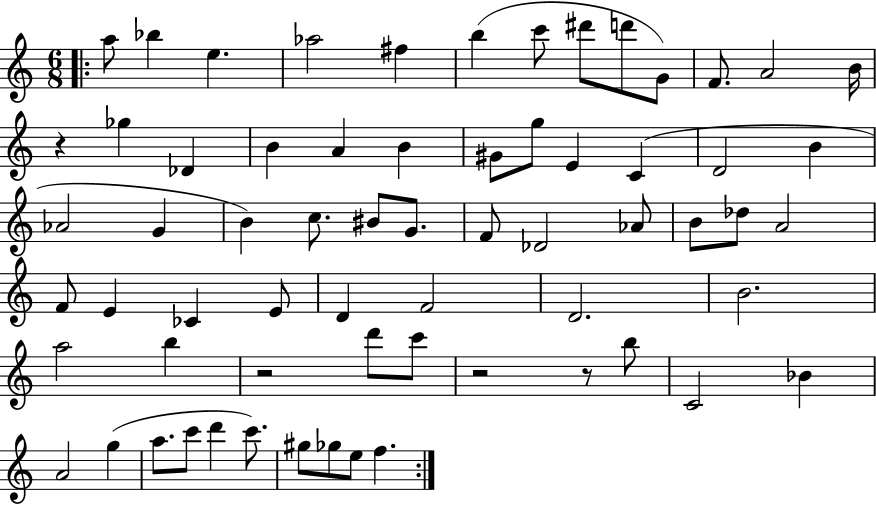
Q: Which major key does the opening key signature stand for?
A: C major